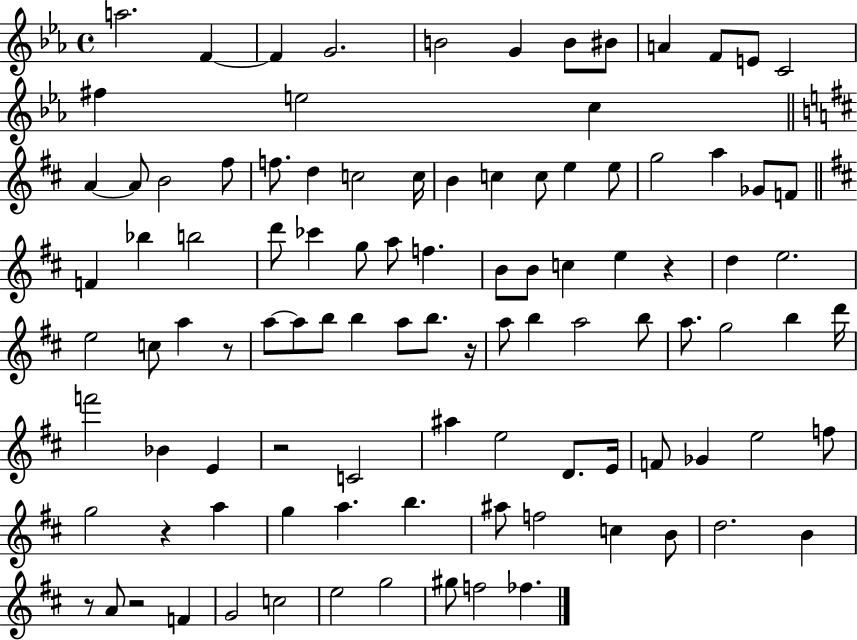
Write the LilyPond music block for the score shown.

{
  \clef treble
  \time 4/4
  \defaultTimeSignature
  \key ees \major
  a''2. f'4~ | f'4 g'2. | b'2 g'4 b'8 bis'8 | a'4 f'8 e'8 c'2 | \break fis''4 e''2 c''4 | \bar "||" \break \key d \major a'4~ a'8 b'2 fis''8 | f''8. d''4 c''2 c''16 | b'4 c''4 c''8 e''4 e''8 | g''2 a''4 ges'8 f'8 | \break \bar "||" \break \key b \minor f'4 bes''4 b''2 | d'''8 ces'''4 g''8 a''8 f''4. | b'8 b'8 c''4 e''4 r4 | d''4 e''2. | \break e''2 c''8 a''4 r8 | a''8~ a''8 b''8 b''4 a''8 b''8. r16 | a''8 b''4 a''2 b''8 | a''8. g''2 b''4 d'''16 | \break f'''2 bes'4 e'4 | r2 c'2 | ais''4 e''2 d'8. e'16 | f'8 ges'4 e''2 f''8 | \break g''2 r4 a''4 | g''4 a''4. b''4. | ais''8 f''2 c''4 b'8 | d''2. b'4 | \break r8 a'8 r2 f'4 | g'2 c''2 | e''2 g''2 | gis''8 f''2 fes''4. | \break \bar "|."
}